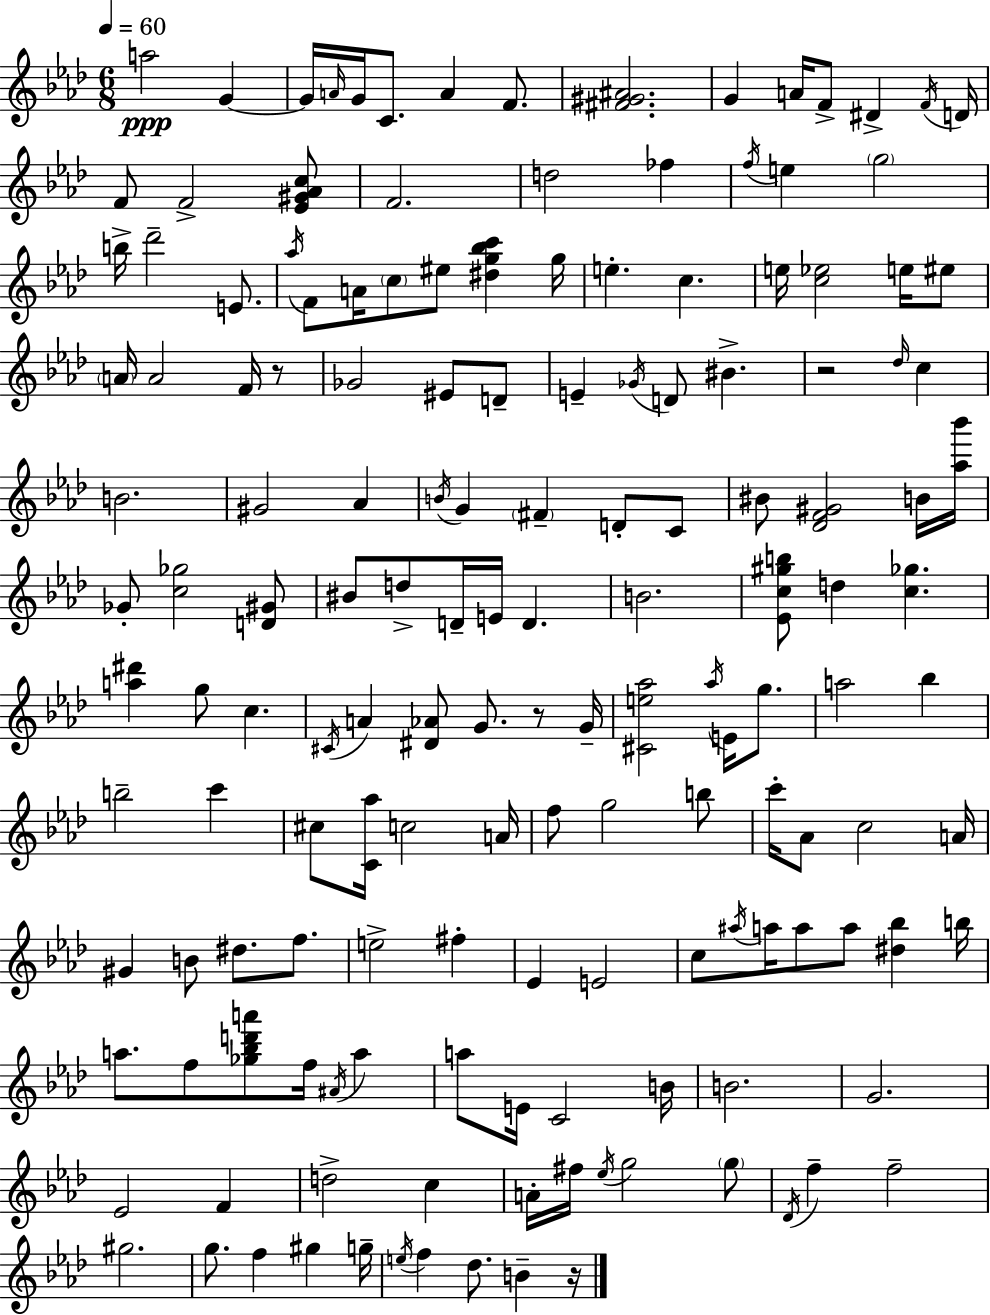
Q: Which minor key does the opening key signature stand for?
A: F minor